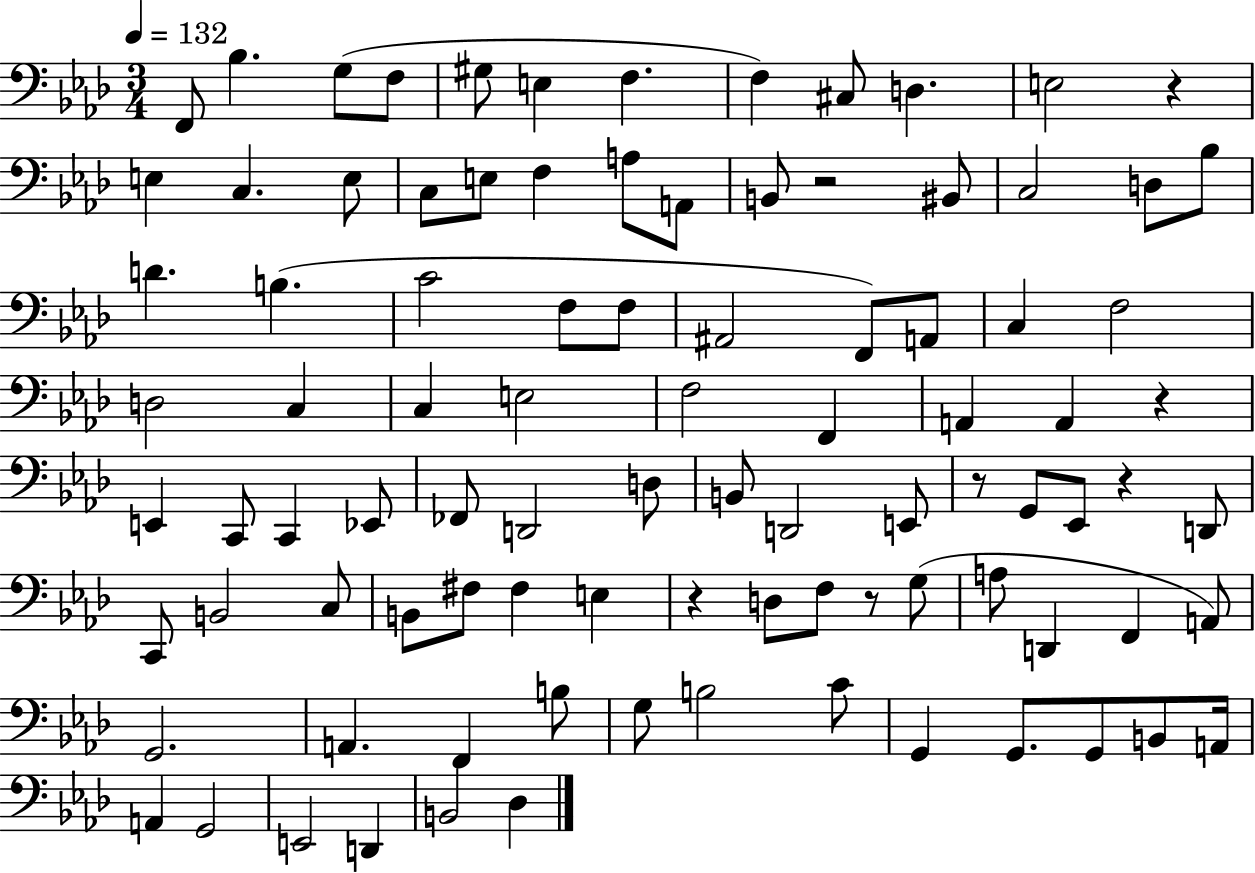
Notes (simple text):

F2/e Bb3/q. G3/e F3/e G#3/e E3/q F3/q. F3/q C#3/e D3/q. E3/h R/q E3/q C3/q. E3/e C3/e E3/e F3/q A3/e A2/e B2/e R/h B#2/e C3/h D3/e Bb3/e D4/q. B3/q. C4/h F3/e F3/e A#2/h F2/e A2/e C3/q F3/h D3/h C3/q C3/q E3/h F3/h F2/q A2/q A2/q R/q E2/q C2/e C2/q Eb2/e Fb2/e D2/h D3/e B2/e D2/h E2/e R/e G2/e Eb2/e R/q D2/e C2/e B2/h C3/e B2/e F#3/e F#3/q E3/q R/q D3/e F3/e R/e G3/e A3/e D2/q F2/q A2/e G2/h. A2/q. F2/q B3/e G3/e B3/h C4/e G2/q G2/e. G2/e B2/e A2/s A2/q G2/h E2/h D2/q B2/h Db3/q